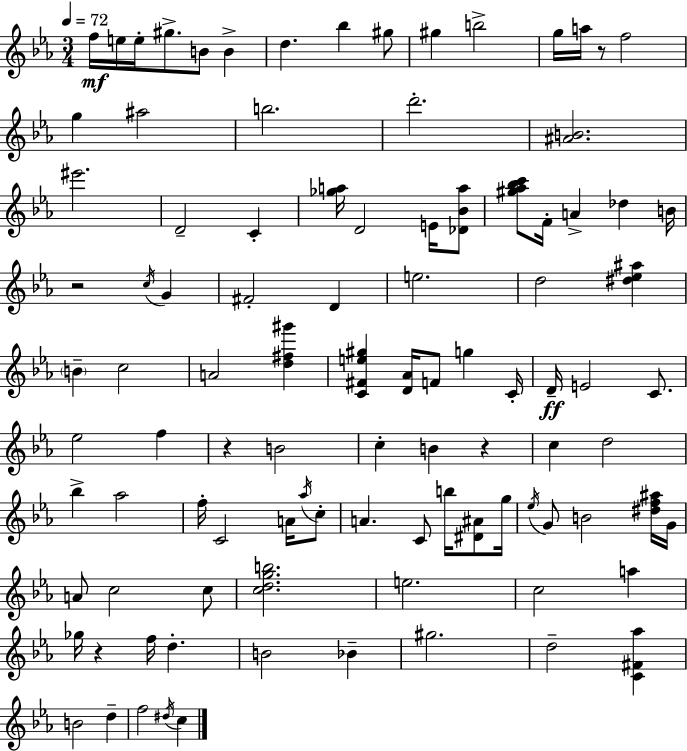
{
  \clef treble
  \numericTimeSignature
  \time 3/4
  \key c \minor
  \tempo 4 = 72
  f''16\mf e''16 e''16-. gis''8.-> b'8 b'4-> | d''4. bes''4 gis''8 | gis''4 b''2-> | g''16 a''16 r8 f''2 | \break g''4 ais''2 | b''2. | d'''2.-. | <ais' b'>2. | \break eis'''2. | d'2-- c'4-. | <ges'' a''>16 d'2 e'16 <des' bes' a''>8 | <gis'' aes'' bes'' c'''>8 f'16-. a'4-> des''4 b'16 | \break r2 \acciaccatura { c''16 } g'4 | fis'2-. d'4 | e''2. | d''2 <dis'' ees'' ais''>4 | \break \parenthesize b'4-- c''2 | a'2 <d'' fis'' gis'''>4 | <c' fis' e'' gis''>4 <d' aes'>16 f'8 g''4 c'16-. | d'16--\ff e'2 c'8. | \break ees''2 f''4 | r4 b'2 | c''4-. b'4 r4 | c''4 d''2 | \break bes''4-> aes''2 | f''16-. c'2 a'16 \acciaccatura { aes''16 } c''8-. | a'4. c'8 b''16 <dis' ais'>8 g''16 | \acciaccatura { ees''16 } g'8 b'2 <dis'' f'' ais''>16 g'16 | \break a'8 c''2 c''8 | <c'' d'' g'' b''>2. | e''2. | c''2 a''4 | \break ges''16 r4 f''16 d''4.-. | b'2 bes'4-- | gis''2. | d''2-- <c' fis' aes''>4 | \break b'2 d''4-- | f''2 \acciaccatura { dis''16 } c''4 | \bar "|."
}